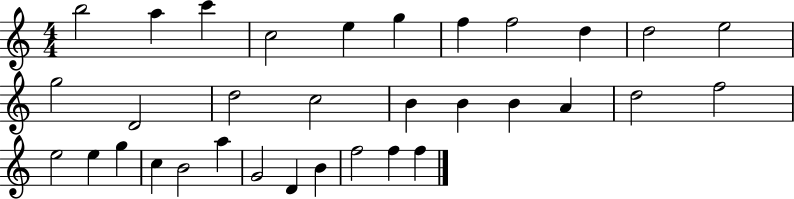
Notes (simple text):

B5/h A5/q C6/q C5/h E5/q G5/q F5/q F5/h D5/q D5/h E5/h G5/h D4/h D5/h C5/h B4/q B4/q B4/q A4/q D5/h F5/h E5/h E5/q G5/q C5/q B4/h A5/q G4/h D4/q B4/q F5/h F5/q F5/q